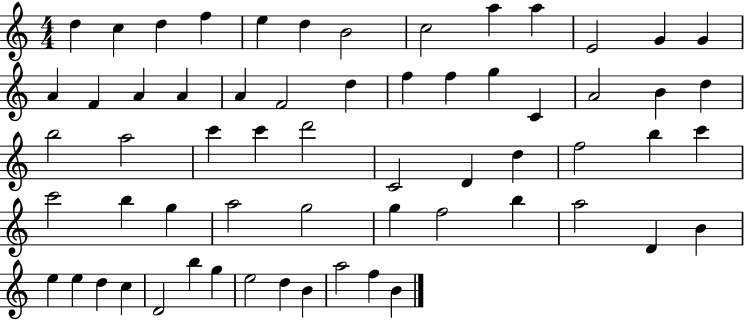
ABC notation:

X:1
T:
M:4/4
L:1/8
K:C
d2 c2 d2 f2 | e2 d2 B4 | c4 a2 a2 | E4 G2 G2 |
A2 F2 A2 A2 | A2 F4 d2 | f2 f2 g2 C2 | A4 B2 d2 |
b4 a4 | c'2 c'2 d'4 | C4 D2 d2 | f4 b2 c'2 |
c'4 b2 g2 | a4 g4 | g2 f4 b2 | a4 D2 B2 |
e2 e2 d2 c2 | D4 b2 g2 | e4 d2 B2 | a4 f2 B2 |]